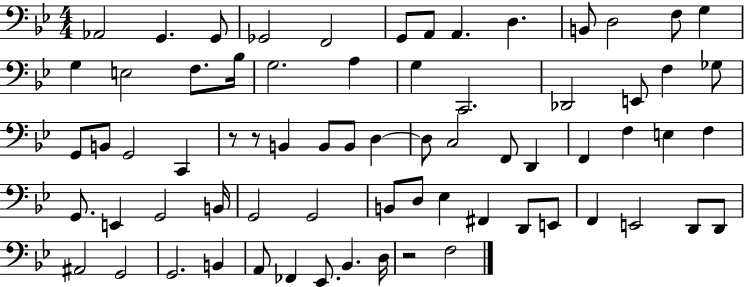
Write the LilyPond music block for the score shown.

{
  \clef bass
  \numericTimeSignature
  \time 4/4
  \key bes \major
  aes,2 g,4. g,8 | ges,2 f,2 | g,8 a,8 a,4. d4. | b,8 d2 f8 g4 | \break g4 e2 f8. bes16 | g2. a4 | g4 c,2. | des,2 e,8 f4 ges8 | \break g,8 b,8 g,2 c,4 | r8 r8 b,4 b,8 b,8 d4~ | d8 c2 f,8 d,4 | f,4 f4 e4 f4 | \break g,8. e,4 g,2 b,16 | g,2 g,2 | b,8 d8 ees4 fis,4 d,8 e,8 | f,4 e,2 d,8 d,8 | \break ais,2 g,2 | g,2. b,4 | a,8 fes,4 ees,8. bes,4. d16 | r2 f2 | \break \bar "|."
}